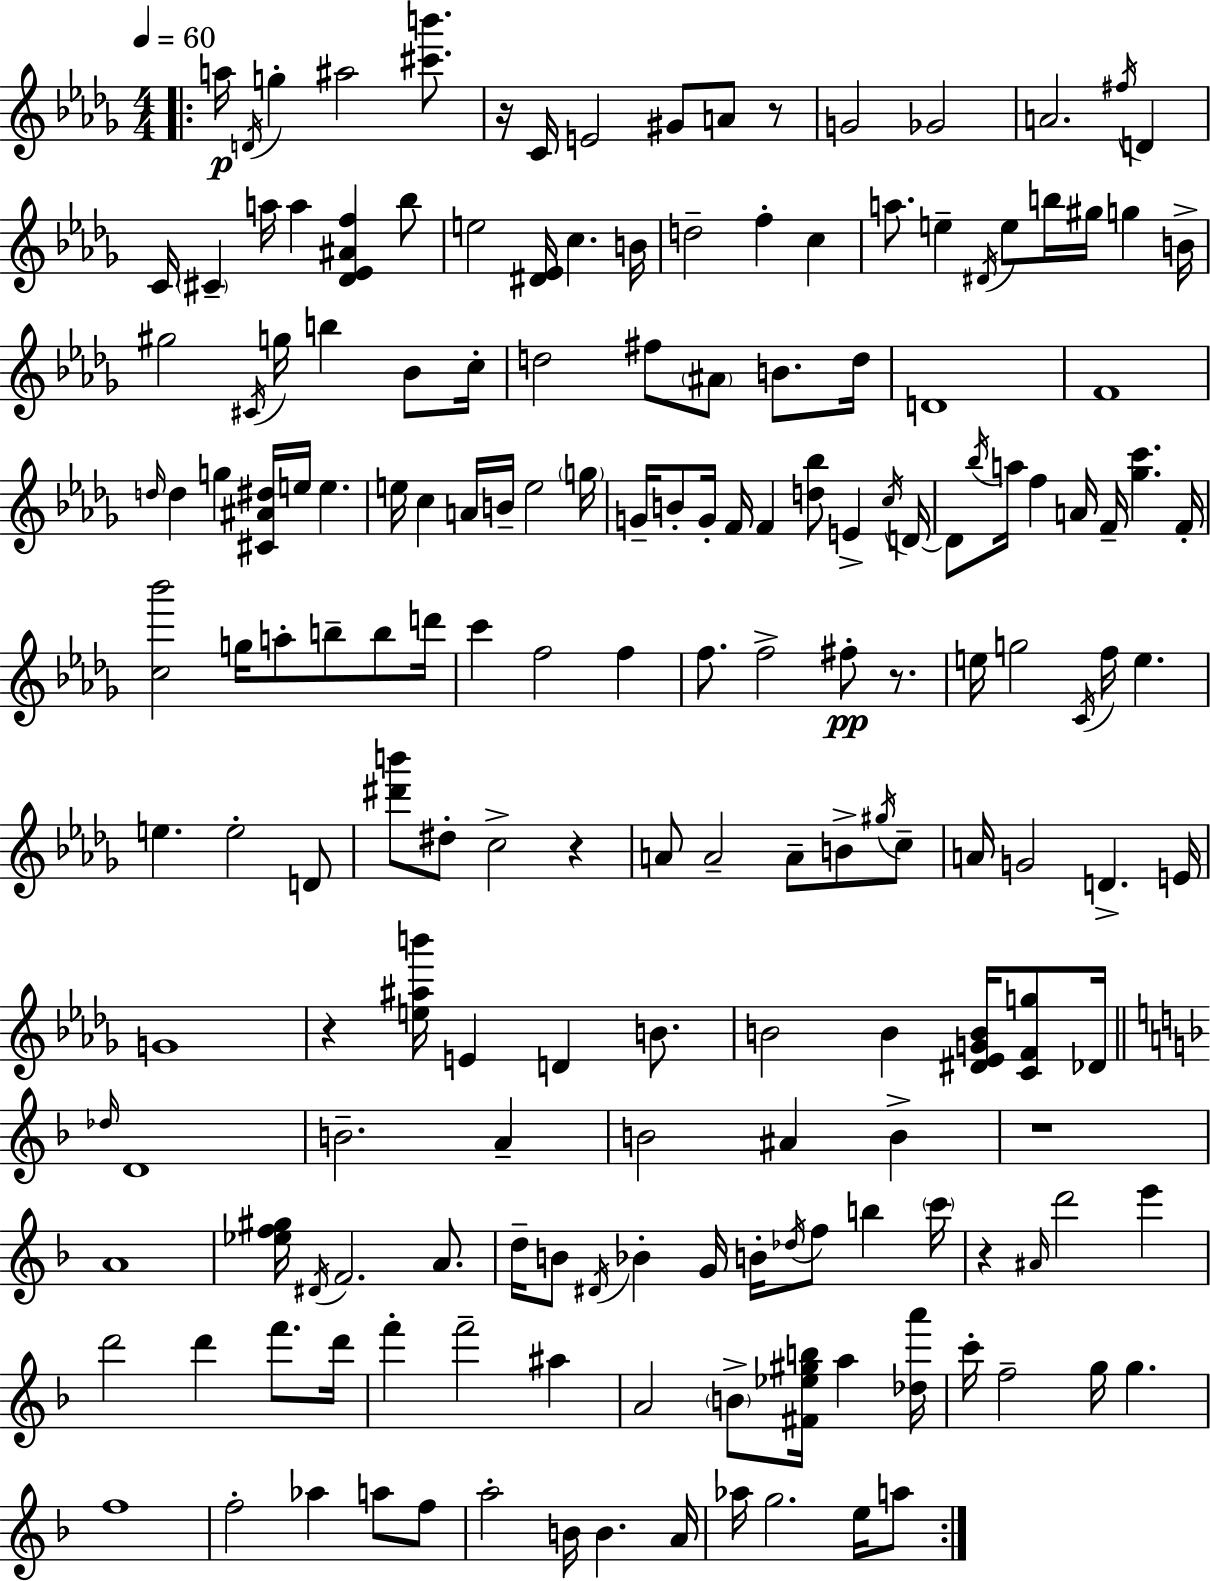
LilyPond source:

{
  \clef treble
  \numericTimeSignature
  \time 4/4
  \key bes \minor
  \tempo 4 = 60
  \repeat volta 2 { \bar ".|:" a''16\p \acciaccatura { d'16 } g''4-. ais''2 <cis''' b'''>8. | r16 c'16 e'2 gis'8 a'8 r8 | g'2 ges'2 | a'2. \acciaccatura { fis''16 } d'4 | \break c'16 \parenthesize cis'4-- a''16 a''4 <des' ees' ais' f''>4 bes''8 | e''2 <dis' ees'>16 c''4. b'16 | d''2-- f''4-. c''4 | a''8. e''4-- \acciaccatura { dis'16 } e''8 b''16 gis''16 g''4 b'16-> | \break gis''2 \acciaccatura { cis'16 } g''16 b''4 bes'8 c''16-. | d''2 fis''8 \parenthesize ais'8 b'8. d''16 | d'1 | f'1 | \break \grace { d''16 } d''4 g''4 <cis' ais' dis''>16 e''16 e''4. | e''16 c''4 a'16 b'16-- e''2 \parenthesize g''16 | g'16-- b'8-. g'16-. f'16 f'4 <d'' bes''>8 e'4-> \acciaccatura { c''16 } d'16~ | d'8 \acciaccatura { bes''16 } a''16 f''4 a'16 f'16-- <ges'' c'''>4. f'16-. | \break <c'' bes'''>2 g''16 a''8-. b''8-- b''8 d'''16 | c'''4 f''2 f''4 | f''8. f''2-> fis''8-.\pp r8. | e''16 g''2 \acciaccatura { c'16 } f''16 e''4. | \break e''4. e''2-. d'8 | <dis''' b'''>8 dis''8-. c''2-> r4 | a'8 a'2-- a'8-- b'8-> \acciaccatura { gis''16 } c''8-- | a'16 g'2 d'4.-> e'16 | \break g'1 | r4 <e'' ais'' b'''>16 e'4 d'4 b'8. | b'2 b'4 <dis' ees' g' b'>16 <c' f' g''>8 des'16 | \bar "||" \break \key f \major \grace { des''16 } d'1 | b'2.-- a'4-- | b'2 ais'4 b'4-> | r1 | \break a'1 | <ees'' f'' gis''>16 \acciaccatura { dis'16 } f'2. a'8. | d''16-- b'8 \acciaccatura { dis'16 } bes'4-. g'16 b'16-. \acciaccatura { des''16 } f''8 b''4 \parenthesize c'''16 | r4 \grace { ais'16 } d'''2 e'''4 | \break d'''2 d'''4 f'''8. d'''16 | f'''4-. f'''2-- ais''4 | a'2 \parenthesize b'8-> <fis' ees'' gis'' b''>16 a''4 <des'' a'''>16 | c'''16-. f''2-- g''16 g''4. | \break f''1 | f''2-. aes''4 a''8 f''8 | a''2-. b'16 b'4. a'16 | aes''16 g''2. e''16 a''8 | \break }
}